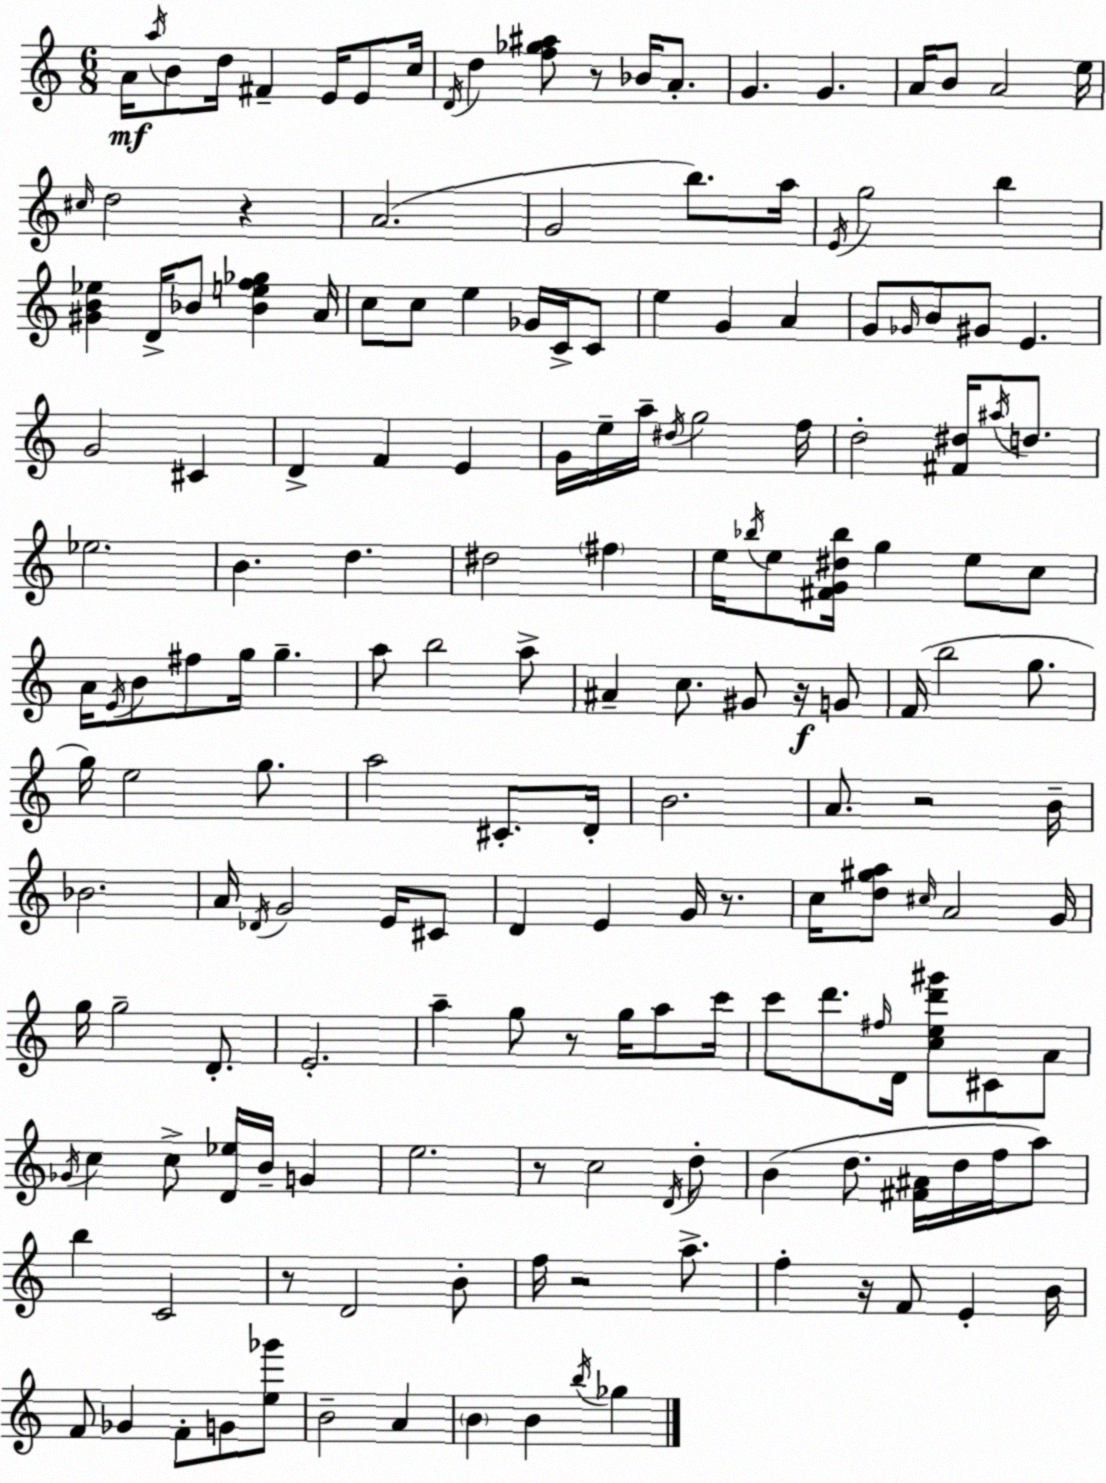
X:1
T:
M:6/8
L:1/8
K:Am
!mf!A/2 {/a/2} B d/2 !tenuto!^F2 E/2 E c/2 | {/D/2} d2 [f_g^a] z _B/2 .=A3/2 | G3 G3 | A/2 B A4 e/2 |
{^c/2} d4 z2 | (A6 | G4 b3/2) a/2 | {/E/2} g4 b2 |
[^GB_e]2 !accent!D/2 _B [_B=ef_g]2 A/2 | c c e2 _G/2 !accent!C/2 C | e2 G2 A2 | G {_G/2} B ^G E3 |
G4 ^C2 | !accent!D2 F2 E2 | G/2 !tenuto!e/2 !tenuto!a/2 {/^d/2} g4 f/2 | .d4 [^F^d]/2 {/^a/2} =d3/2 |
_e6 | B3 d3 | ^d4 ^f2 | e/2 {/_b/2} e [^FG^d_b]/2 g2 e c |
A/2 {/E/2} B ^f g/2 !tenuto!g3 | a b4 !accent!a | !tenuto!^A2 c3/2 ^G !f!z/2 =G | (F/2 b4 g3/2 |
g/2) e4 g3/2 | a4 .^C3/2 .D/2 | B6 | A3/2 z4 !tenuto!B/2 |
_B6 | A/2 {/_D/2} G4 E/2 ^C | D2 E2 G/2 z3/2 | c/2 [d^ga] {^c/2} A4 =G/2 |
g/2 !tenuto!g4 .D3/2 | .E6 | !tenuto!a2 g z g/2 a c'/2 | c' d'3/2 {^f/2} D/2 [ced'^g'] ^C A |
{/_G/2} c2 !accent!c [D_e]/2 !tenuto!B/2 =G2 | e6 | z c4 {/D/2} .d | (B2 d3/2 [^F^A]/2 d/2 =f/2 =a) |
b2 C4 | z D4 .B | f/2 z4 !accent!a3/2 | .f2 z/2 F .E2 B/2 |
F _G2 .F =G [e_g'] | !tenuto!B4 A2 | B2 B2 {/b/2} _g2 |]